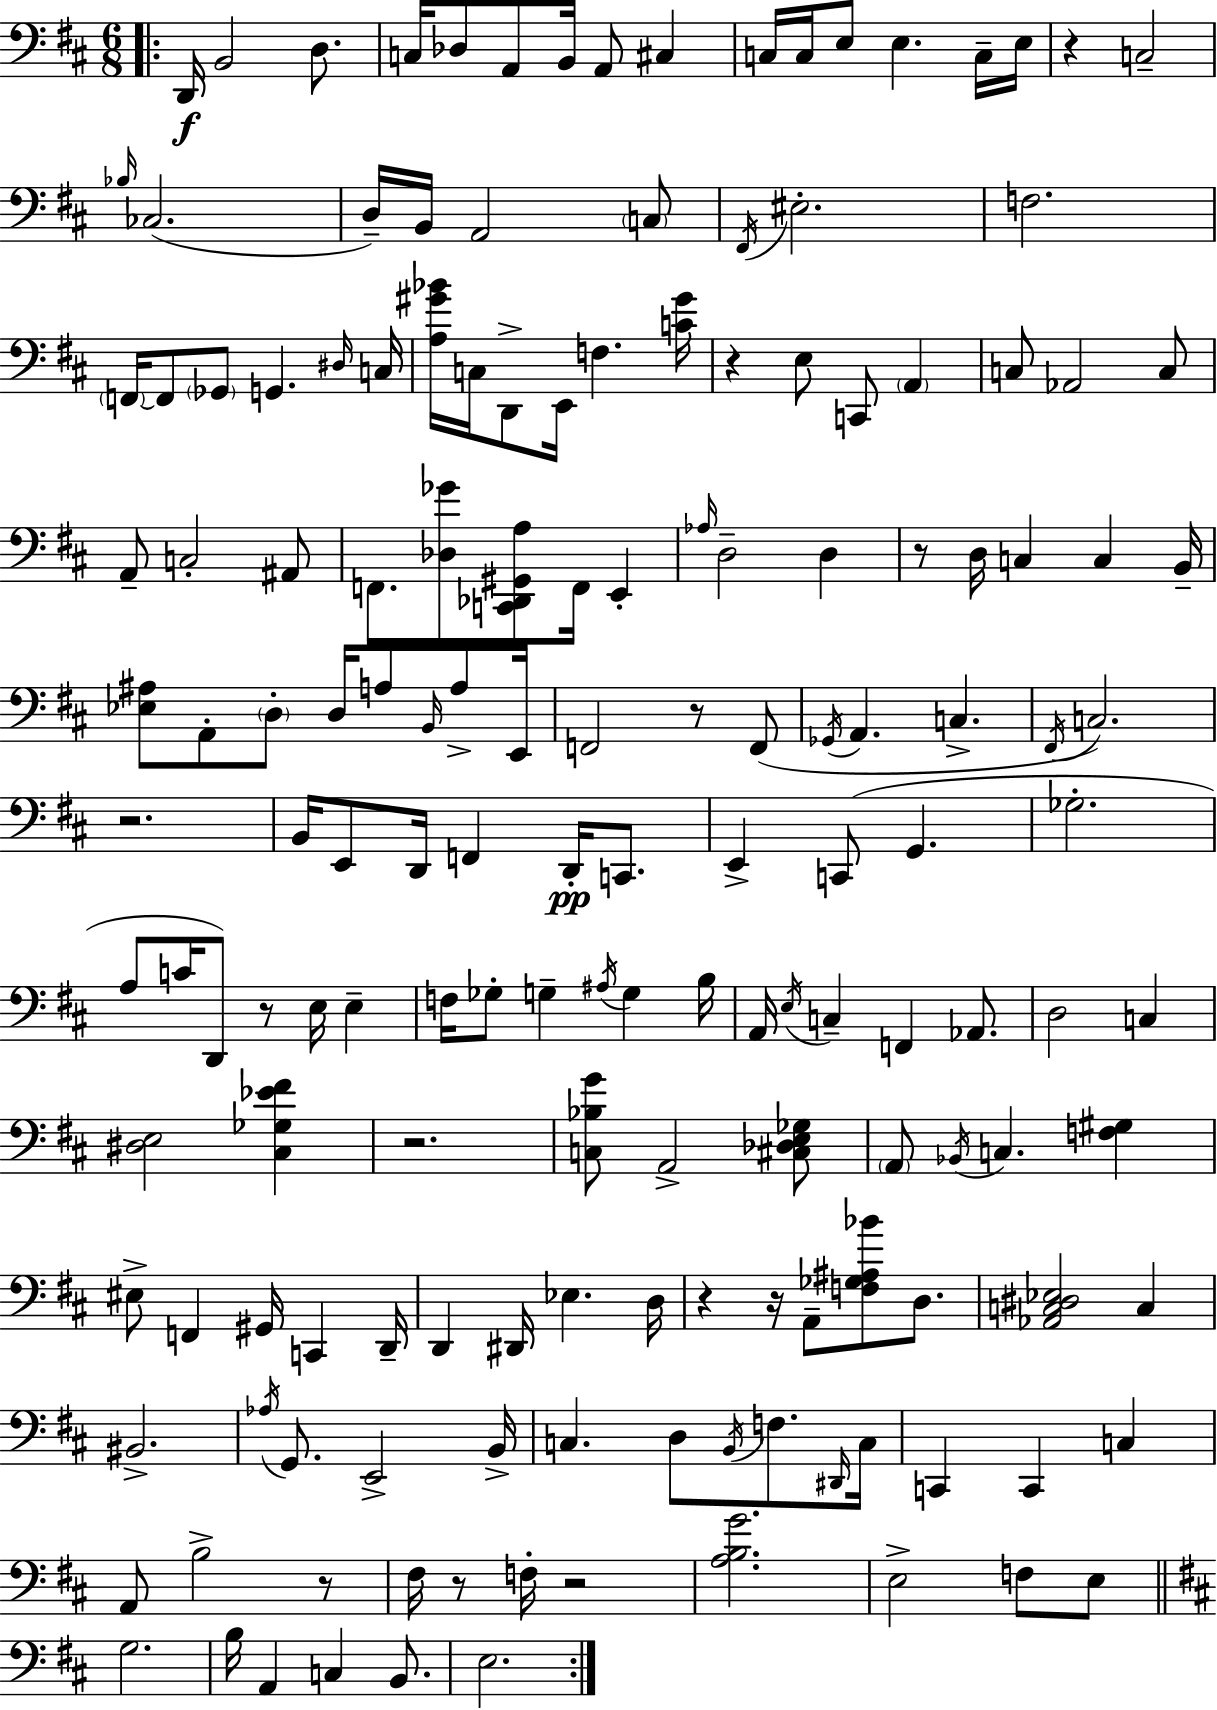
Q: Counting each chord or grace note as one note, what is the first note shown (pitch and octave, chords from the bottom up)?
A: D2